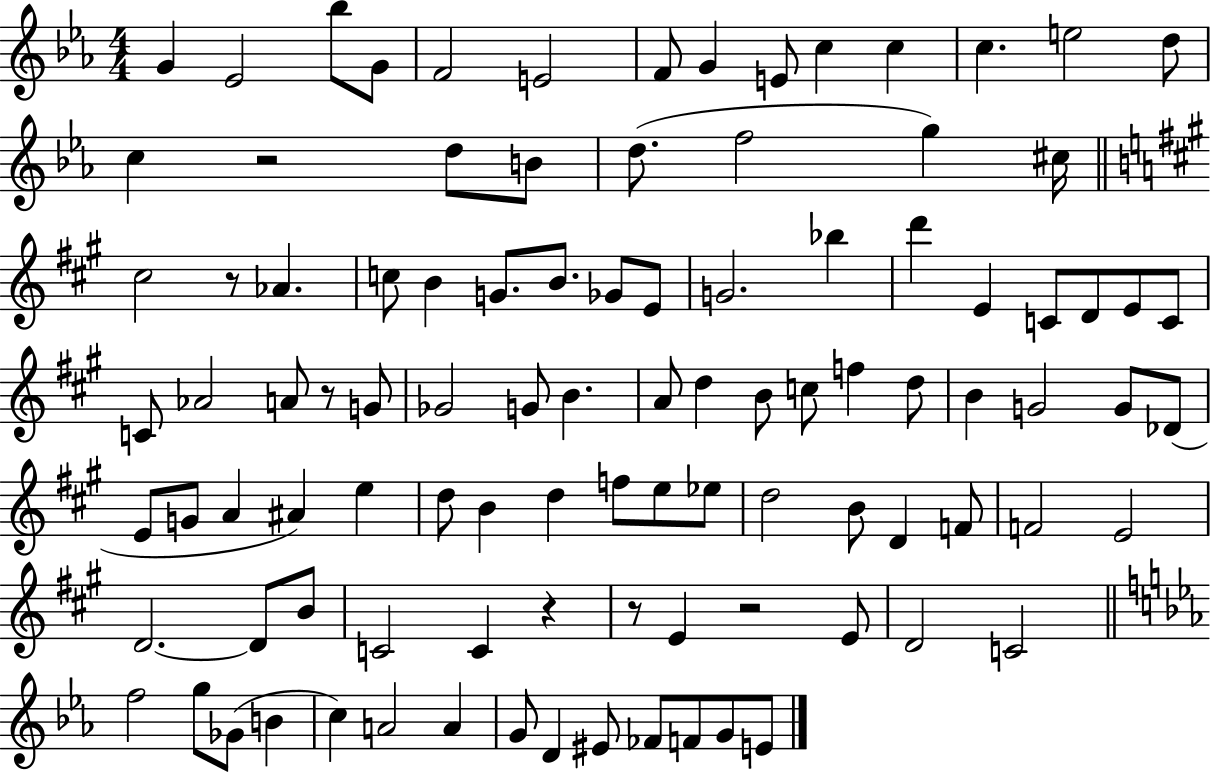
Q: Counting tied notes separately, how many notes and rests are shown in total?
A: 100